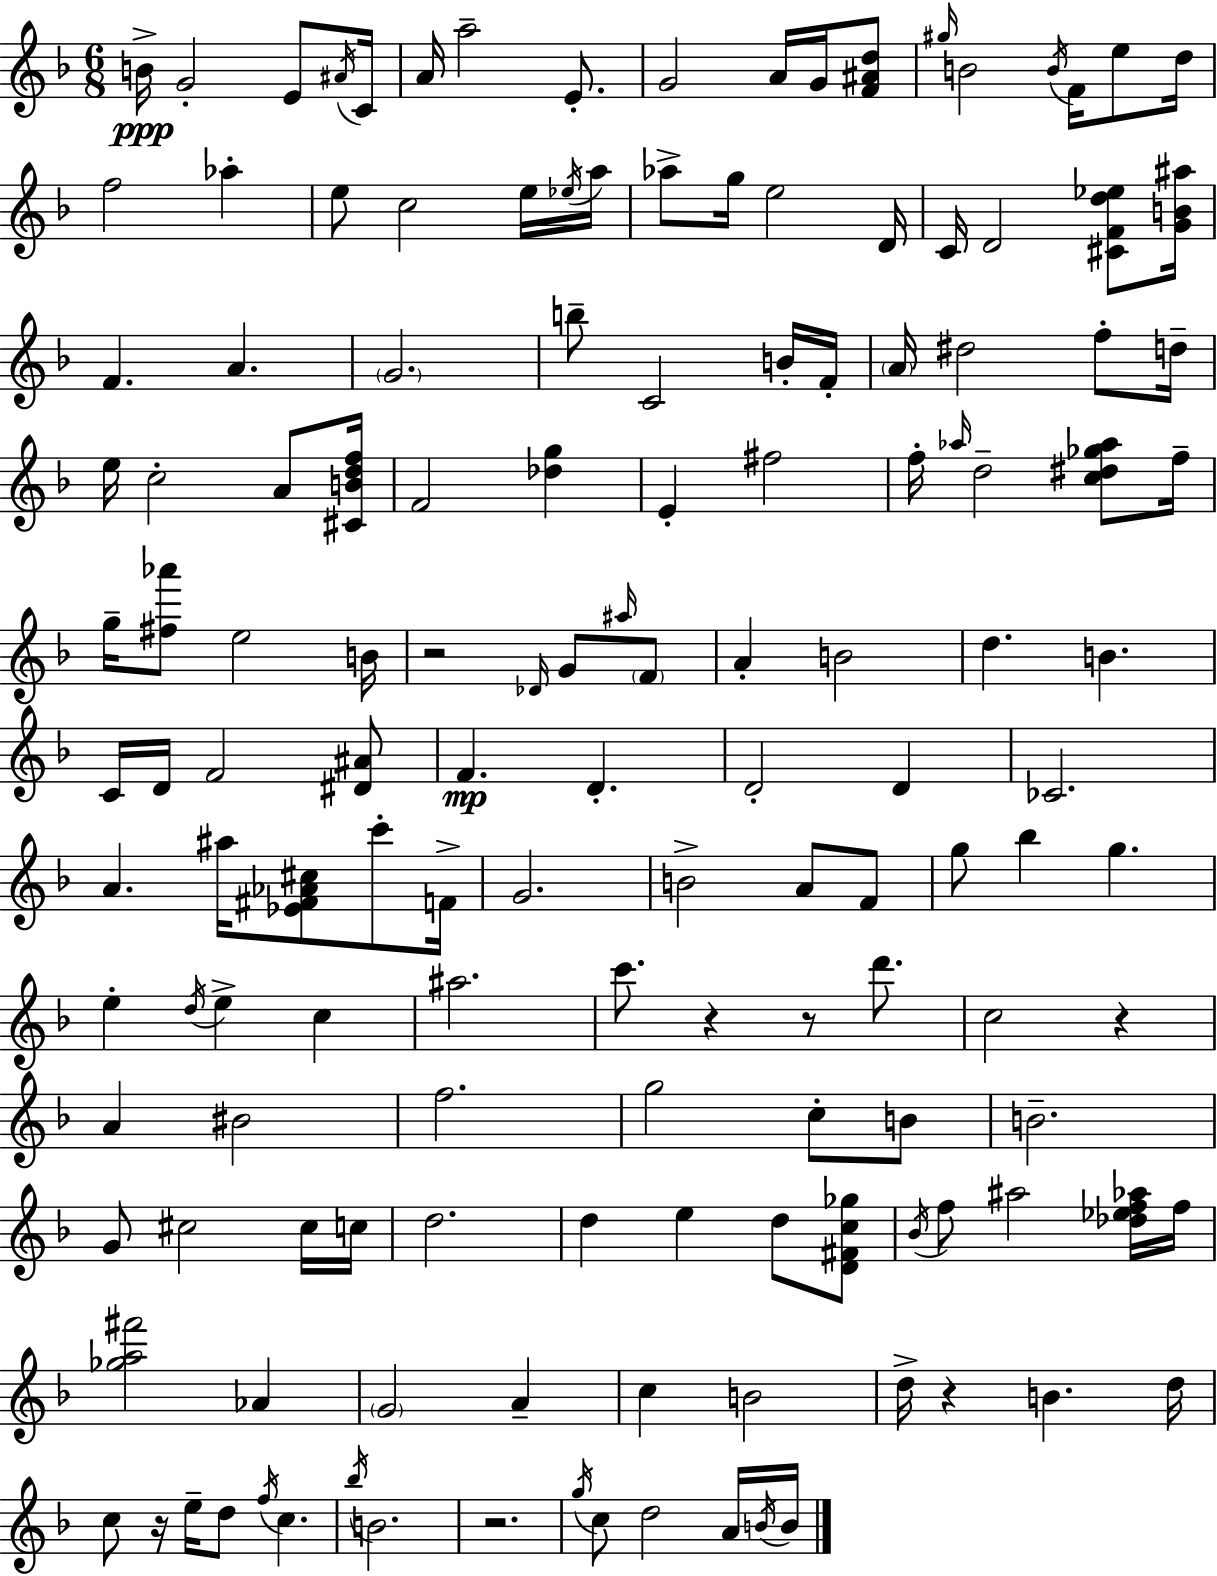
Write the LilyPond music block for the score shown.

{
  \clef treble
  \numericTimeSignature
  \time 6/8
  \key d \minor
  b'16->\ppp g'2-. e'8 \acciaccatura { ais'16 } c'16 | a'16 a''2-- e'8.-. | g'2 a'16 g'16 <f' ais' d''>8 | \grace { gis''16 } b'2 \acciaccatura { b'16 } f'16 e''8 d''16 | \break f''2 aes''4-. | e''8 c''2 e''16 \acciaccatura { ees''16 } a''16 | aes''8-> g''16 e''2 d'16 | c'16 d'2 <cis' f' d'' ees''>8 <g' b' ais''>16 | \break f'4. a'4. | \parenthesize g'2. | b''8-- c'2 b'16-. f'16-. | \parenthesize a'16 dis''2 f''8-. d''16-- | \break e''16 c''2-. a'8 <cis' b' d'' f''>16 | f'2 <des'' g''>4 | e'4-. fis''2 | f''16-. \grace { aes''16 } d''2-- <c'' dis'' ges'' aes''>8 f''16-- | \break g''16-- <fis'' aes'''>8 e''2 b'16 | r2 \grace { des'16 } g'8 \grace { ais''16 } \parenthesize f'8 | a'4-. b'2 | d''4. b'4. | \break c'16 d'16 f'2 <dis' ais'>8 | f'4.\mp d'4.-. | d'2-. d'4 | ces'2. | \break a'4. ais''16 <ees' fis' aes' cis''>8 c'''8-. f'16-> | g'2. | b'2-> a'8 f'8 | g''8 bes''4 g''4. | \break e''4-. \acciaccatura { d''16 } e''4-> c''4 | ais''2. | c'''8. r4 r8 d'''8. | c''2 r4 | \break a'4 bis'2 | f''2. | g''2 c''8-. b'8 | b'2.-- | \break g'8 cis''2 cis''16 c''16 | d''2. | d''4 e''4 d''8 <d' fis' c'' ges''>8 | \acciaccatura { bes'16 } f''8 ais''2 <des'' ees'' f'' aes''>16 f''16 | \break <ges'' a'' fis'''>2 aes'4 | \parenthesize g'2 a'4-- | c''4 b'2 | d''16-> r4 b'4. d''16 | \break c''8 r16 e''16-- d''8 \acciaccatura { f''16 } c''4. | \acciaccatura { bes''16 } b'2. | r2. | \acciaccatura { g''16 } c''8 d''2 a'16 \acciaccatura { b'16 } b'16 | \break \bar "|."
}